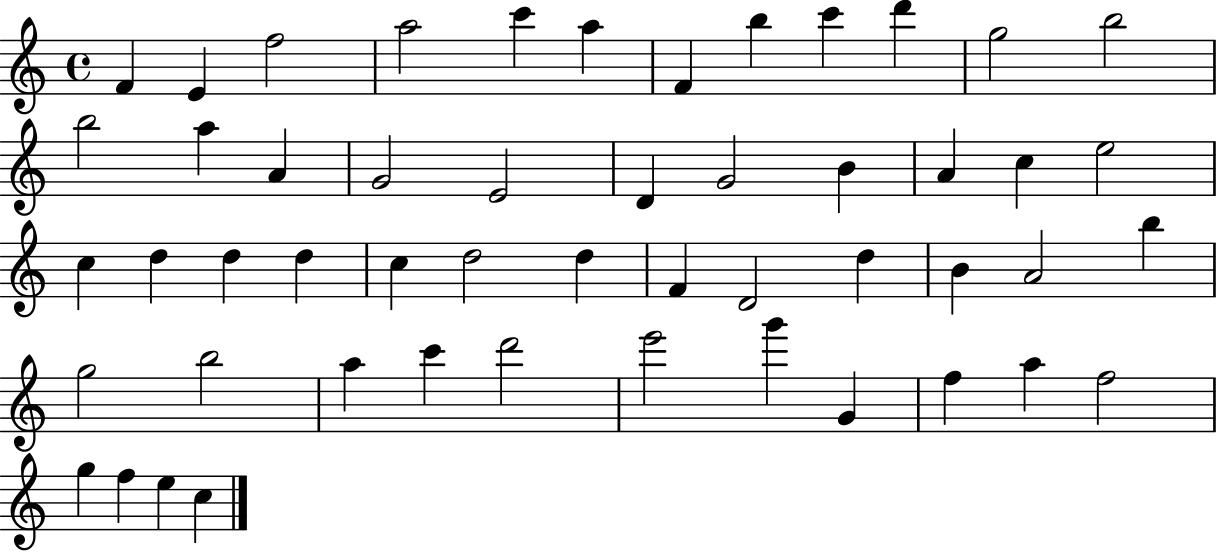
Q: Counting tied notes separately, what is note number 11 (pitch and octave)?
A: G5